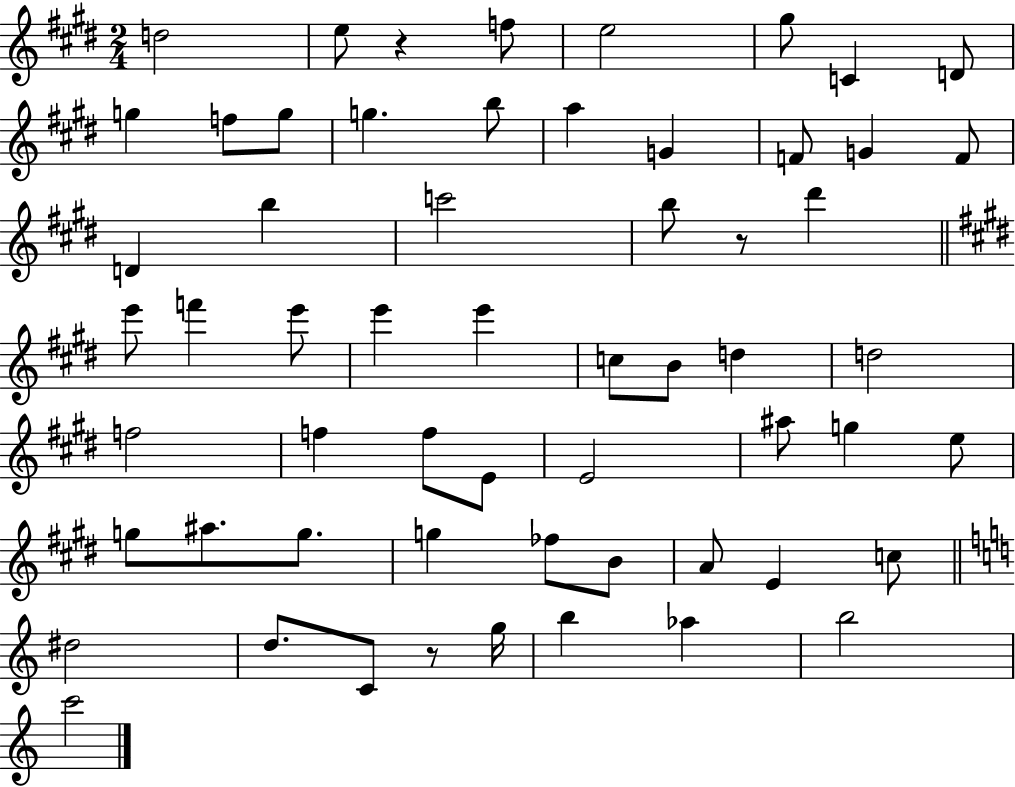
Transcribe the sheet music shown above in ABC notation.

X:1
T:
M:2/4
L:1/8
K:E
=d4 | e z2 =f | e4 | g =C2 =D |
=g2 =f =g | =g3 b | a2 =G2 | =F =G2 =F |
=D2 b2 | =c'4 | b z d'2 ||
K:E
e' =f'2 e' | e'2 e'2 | =c B =d2 | =d4 |
=f4 | =f2 =f E | E4 | ^a =g2 e |
=g ^a3/2 =g3/2 | =g2 _f B | A E2 =c ||
K:C
^d4 | d3/2 C z g/2 | b2 _a2 | b4 |
c'4 |]